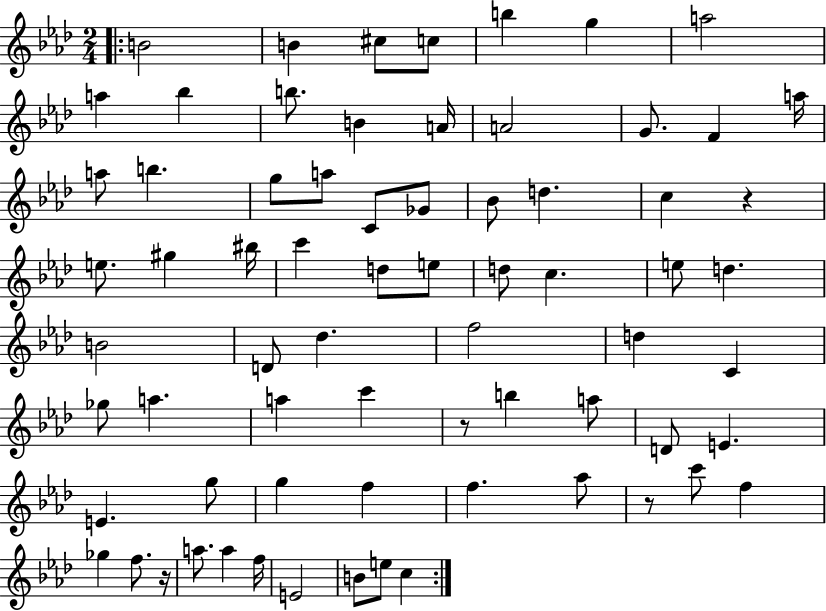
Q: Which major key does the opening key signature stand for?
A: Ab major